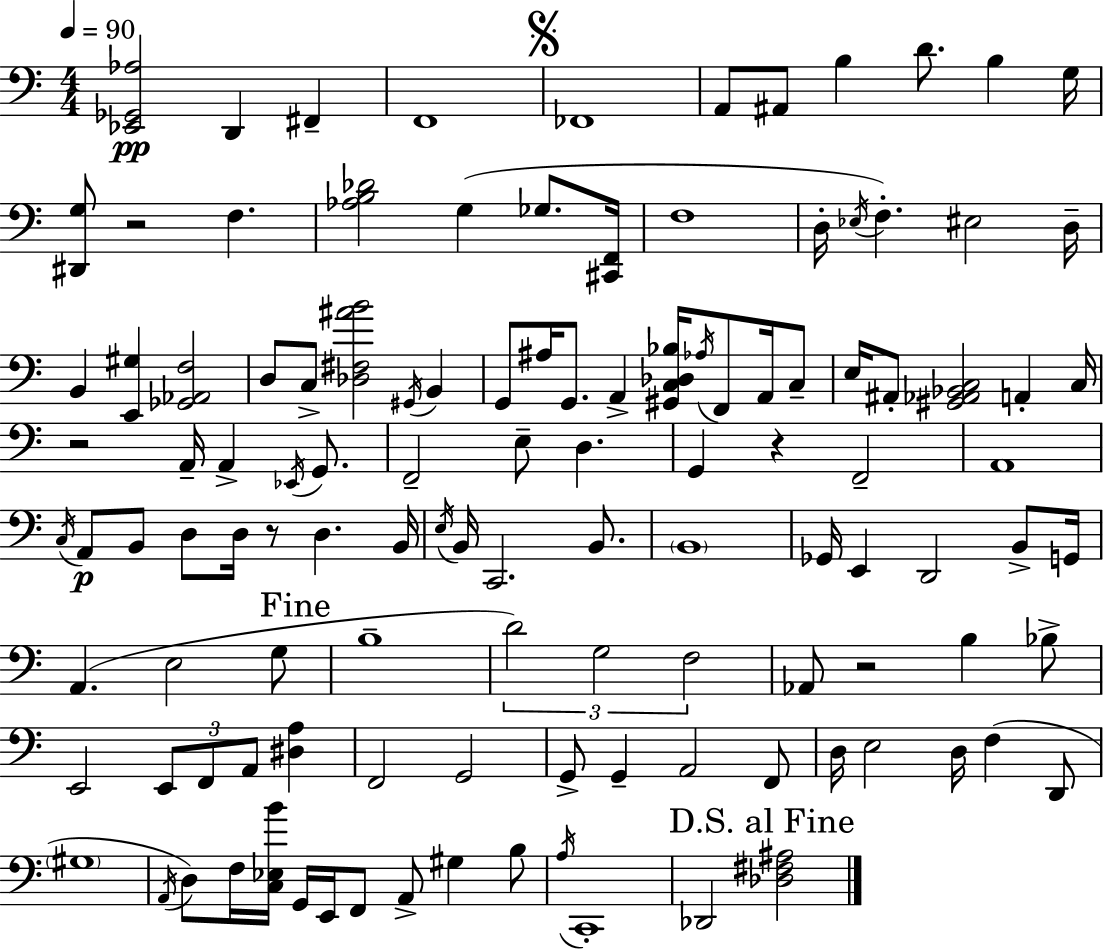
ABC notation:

X:1
T:
M:4/4
L:1/8
Q:1/4=90
K:Am clef=bass
!pp![_E,,_G,,_A,]4 D,,2 !tenuto!^F,,2 | F,,8 !segno!| _F,,8 | A,, ^A,, B,2 D3/2 B,2 G,/2 |
[^D,,G,] z4 F,3 | [_A,B,_D]4 (G,2 _G,3/2 [^C,,F,,]/2 | F,8 | .D,/2 {/_E,/2} .F,3) ^E,4 !tenuto!D,/2 |
B,,2 [E,,^G,]2 [_G,,_A,,F,]4 | D, !accent!C, [_D,^F,^AB]4 {/^G,,/2} B,,2 | G,, ^A,/2 G,,3/2 !accent!=A,,2 [^G,,C,_D,_B,]/2 {/_A,/2} F,, =A,,/2 !tenuto!C, | E,/2 .^A,, [^G,,_A,,_B,,C,]4 .=A,,2 C,/2 |
z4 !tenuto!A,,/2 !accent!A,,2 {/_E,,/2} G,,3/2 | !tenuto!F,,4 !tenuto!E, D,3 | G,,2 z2 !tenuto!F,,4 | A,,8 |
{/C,/2} !p!A,, B,, D, D,/2 z D,3 B,,/2 | {/E,/2} B,,/2 C,,6 B,,3/2 | B,,8 | _G,,/2 E,,2 D,,4 !accent!B,, =G,,/2 |
(A,,3 E,4 G, "^Fine"| !tenuto!B,8 | (3D4) G,4 F,4 | _A,, z4 B,2 !accent!_B, |
E,,4 (3E,, F,, A,, [^D,A,]2 | F,,4 G,,4 | !accent!G,, !tenuto!G,,2 A,,4 F,, | D,/2 E,4 D,/2 (F,2 D,, |
^G,8 | {/A,,/2} D,) F,/2 [C,_E,B]/2 G,,/2 =E,,/2 F,, !accent!A,, ^G,2 B, | {/A,/2} .C,,8 | _D,,4 [_D,^F,^A,]4 "^D.S. al Fine"|]